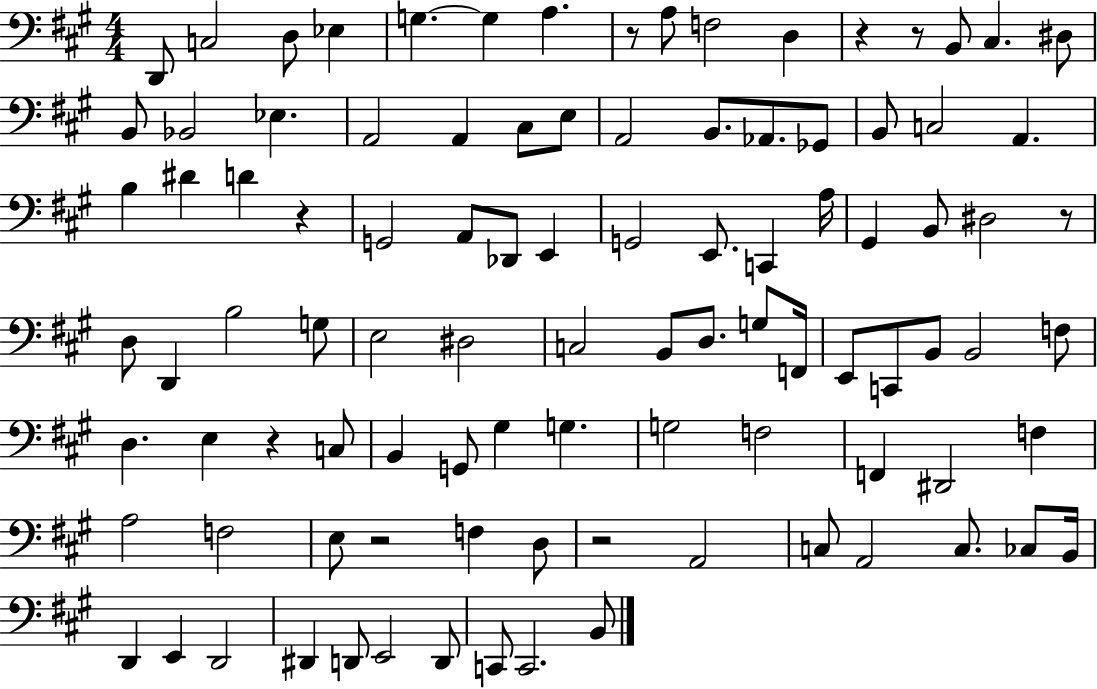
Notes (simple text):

D2/e C3/h D3/e Eb3/q G3/q. G3/q A3/q. R/e A3/e F3/h D3/q R/q R/e B2/e C#3/q. D#3/e B2/e Bb2/h Eb3/q. A2/h A2/q C#3/e E3/e A2/h B2/e. Ab2/e. Gb2/e B2/e C3/h A2/q. B3/q D#4/q D4/q R/q G2/h A2/e Db2/e E2/q G2/h E2/e. C2/q A3/s G#2/q B2/e D#3/h R/e D3/e D2/q B3/h G3/e E3/h D#3/h C3/h B2/e D3/e. G3/e F2/s E2/e C2/e B2/e B2/h F3/e D3/q. E3/q R/q C3/e B2/q G2/e G#3/q G3/q. G3/h F3/h F2/q D#2/h F3/q A3/h F3/h E3/e R/h F3/q D3/e R/h A2/h C3/e A2/h C3/e. Cb3/e B2/s D2/q E2/q D2/h D#2/q D2/e E2/h D2/e C2/e C2/h. B2/e